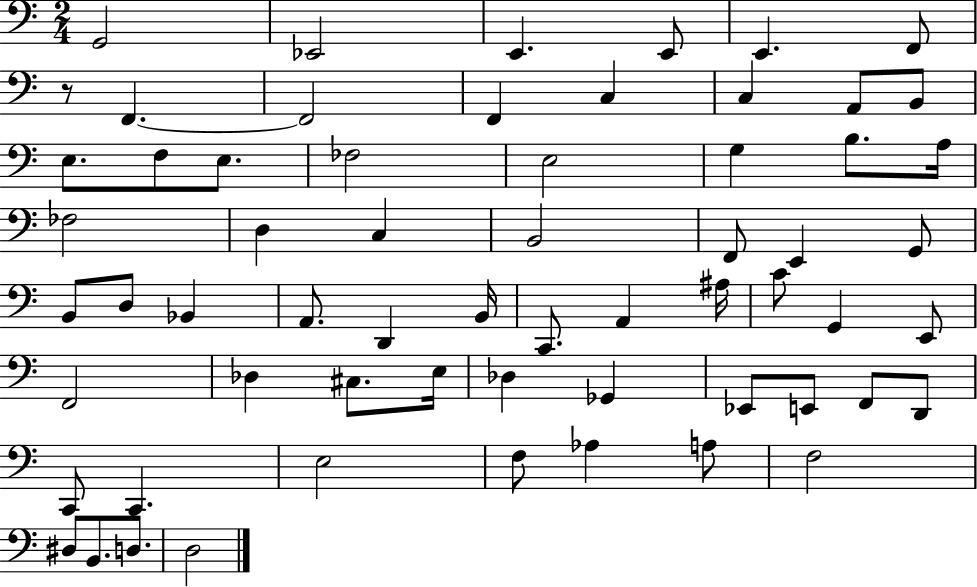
G2/h Eb2/h E2/q. E2/e E2/q. F2/e R/e F2/q. F2/h F2/q C3/q C3/q A2/e B2/e E3/e. F3/e E3/e. Fb3/h E3/h G3/q B3/e. A3/s Fb3/h D3/q C3/q B2/h F2/e E2/q G2/e B2/e D3/e Bb2/q A2/e. D2/q B2/s C2/e. A2/q A#3/s C4/e G2/q E2/e F2/h Db3/q C#3/e. E3/s Db3/q Gb2/q Eb2/e E2/e F2/e D2/e C2/e C2/q. E3/h F3/e Ab3/q A3/e F3/h D#3/e B2/e. D3/e. D3/h